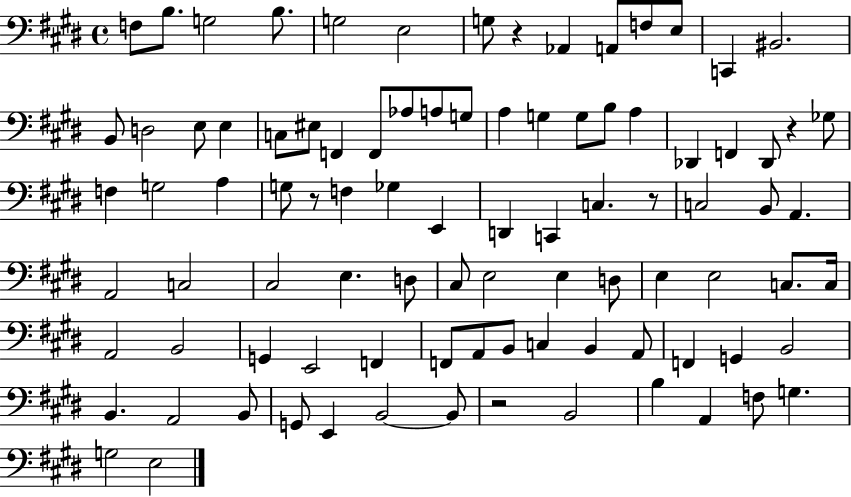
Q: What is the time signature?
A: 4/4